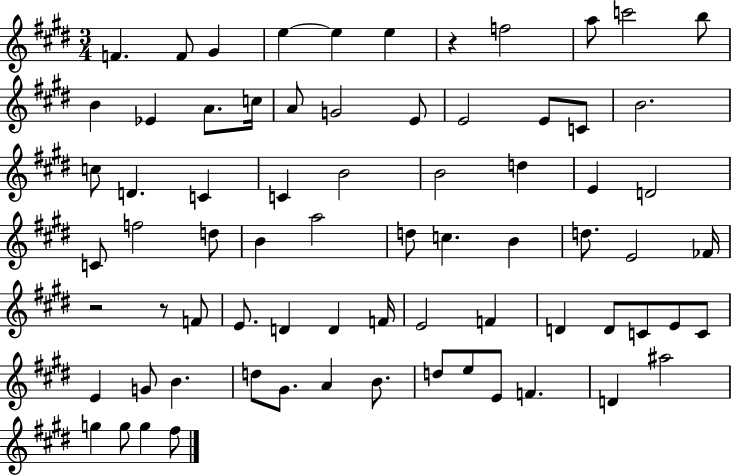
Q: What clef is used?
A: treble